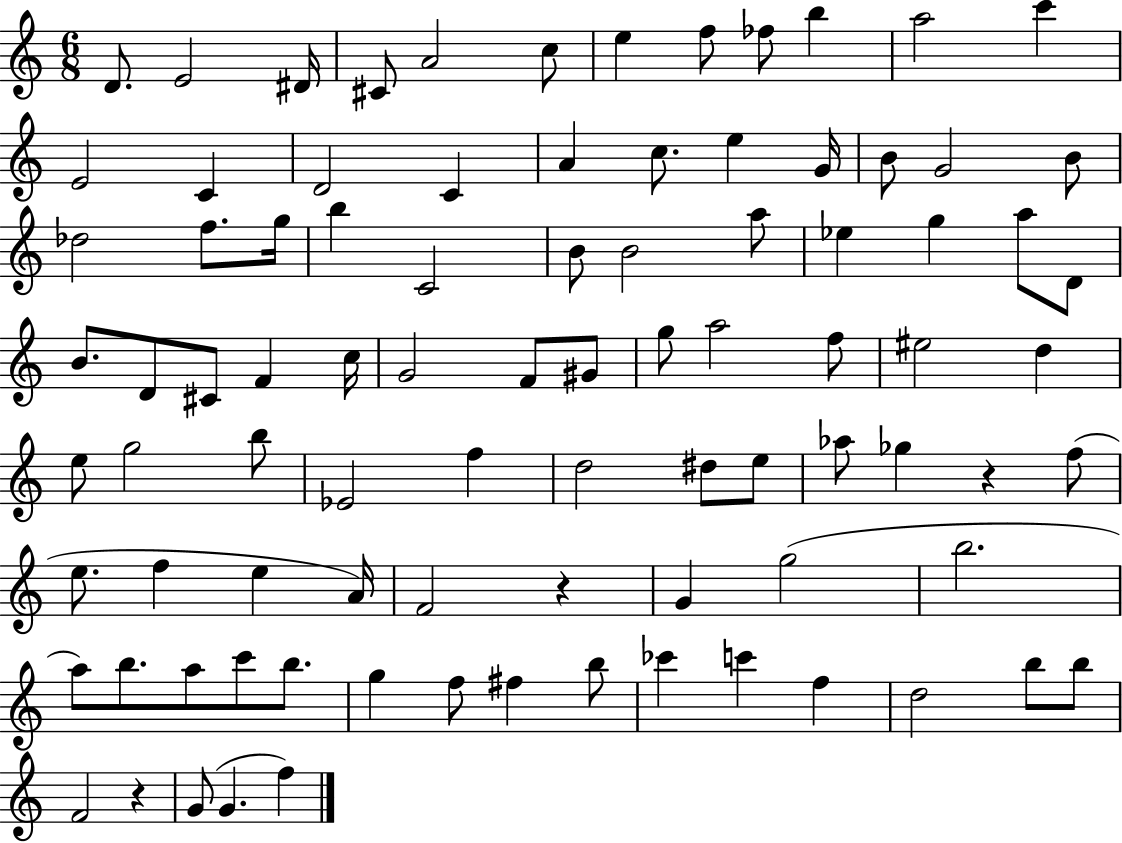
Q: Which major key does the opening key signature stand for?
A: C major